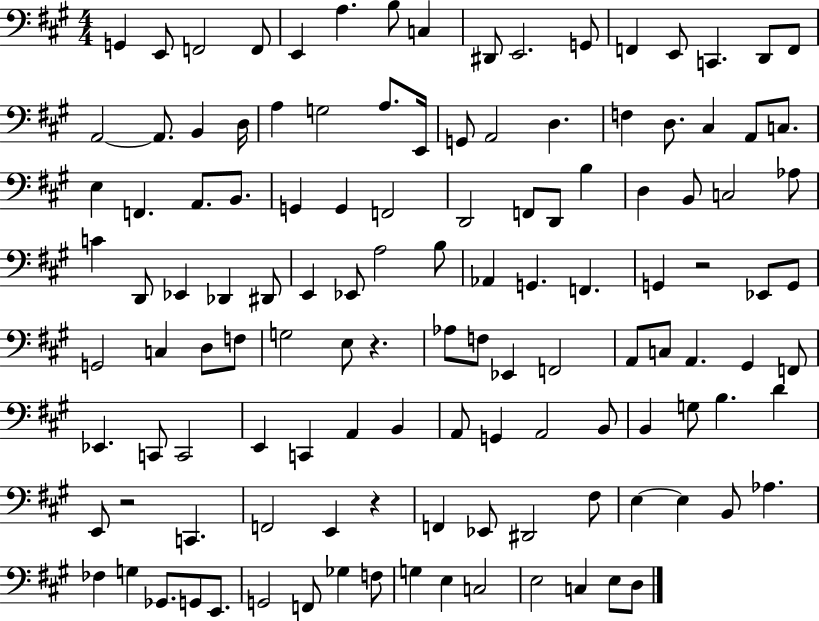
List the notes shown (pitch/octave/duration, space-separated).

G2/q E2/e F2/h F2/e E2/q A3/q. B3/e C3/q D#2/e E2/h. G2/e F2/q E2/e C2/q. D2/e F2/e A2/h A2/e. B2/q D3/s A3/q G3/h A3/e. E2/s G2/e A2/h D3/q. F3/q D3/e. C#3/q A2/e C3/e. E3/q F2/q. A2/e. B2/e. G2/q G2/q F2/h D2/h F2/e D2/e B3/q D3/q B2/e C3/h Ab3/e C4/q D2/e Eb2/q Db2/q D#2/e E2/q Eb2/e A3/h B3/e Ab2/q G2/q. F2/q. G2/q R/h Eb2/e G2/e G2/h C3/q D3/e F3/e G3/h E3/e R/q. Ab3/e F3/e Eb2/q F2/h A2/e C3/e A2/q. G#2/q F2/e Eb2/q. C2/e C2/h E2/q C2/q A2/q B2/q A2/e G2/q A2/h B2/e B2/q G3/e B3/q. D4/q E2/e R/h C2/q. F2/h E2/q R/q F2/q Eb2/e D#2/h F#3/e E3/q E3/q B2/e Ab3/q. Fb3/q G3/q Gb2/e. G2/e E2/e. G2/h F2/e Gb3/q F3/e G3/q E3/q C3/h E3/h C3/q E3/e D3/e